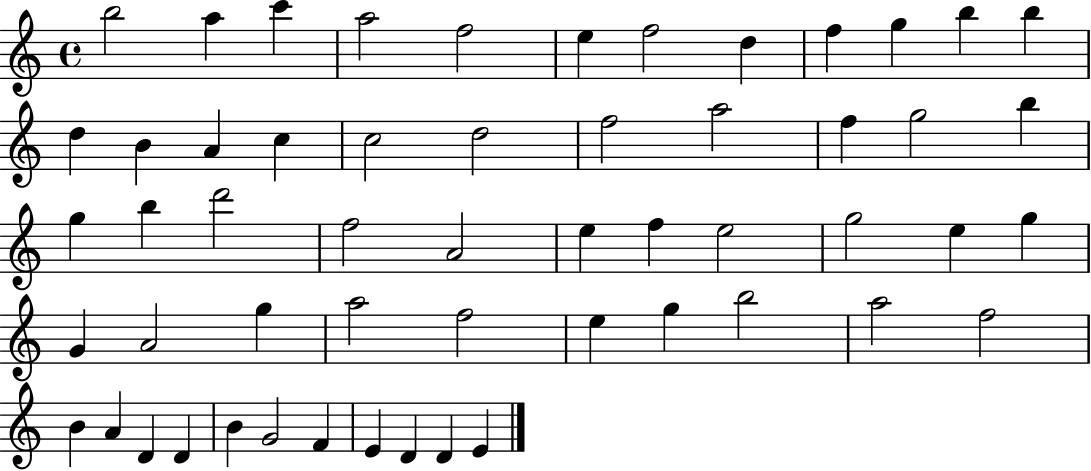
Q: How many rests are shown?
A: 0